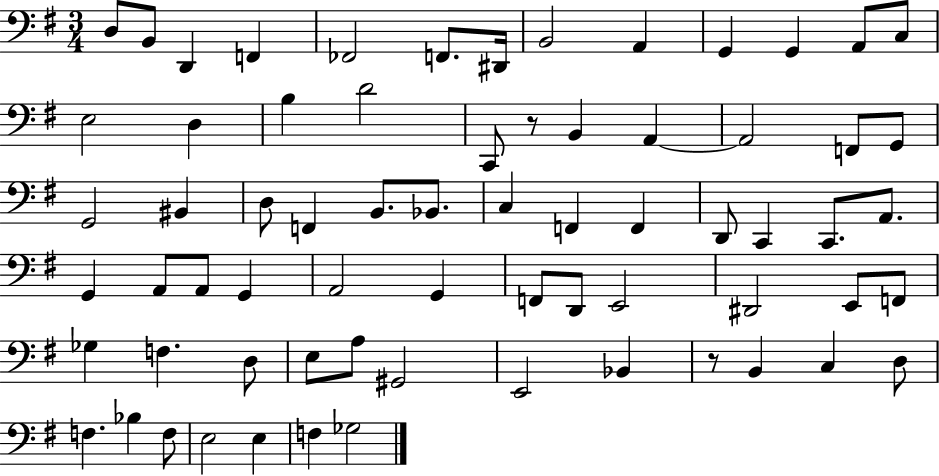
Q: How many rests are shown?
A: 2